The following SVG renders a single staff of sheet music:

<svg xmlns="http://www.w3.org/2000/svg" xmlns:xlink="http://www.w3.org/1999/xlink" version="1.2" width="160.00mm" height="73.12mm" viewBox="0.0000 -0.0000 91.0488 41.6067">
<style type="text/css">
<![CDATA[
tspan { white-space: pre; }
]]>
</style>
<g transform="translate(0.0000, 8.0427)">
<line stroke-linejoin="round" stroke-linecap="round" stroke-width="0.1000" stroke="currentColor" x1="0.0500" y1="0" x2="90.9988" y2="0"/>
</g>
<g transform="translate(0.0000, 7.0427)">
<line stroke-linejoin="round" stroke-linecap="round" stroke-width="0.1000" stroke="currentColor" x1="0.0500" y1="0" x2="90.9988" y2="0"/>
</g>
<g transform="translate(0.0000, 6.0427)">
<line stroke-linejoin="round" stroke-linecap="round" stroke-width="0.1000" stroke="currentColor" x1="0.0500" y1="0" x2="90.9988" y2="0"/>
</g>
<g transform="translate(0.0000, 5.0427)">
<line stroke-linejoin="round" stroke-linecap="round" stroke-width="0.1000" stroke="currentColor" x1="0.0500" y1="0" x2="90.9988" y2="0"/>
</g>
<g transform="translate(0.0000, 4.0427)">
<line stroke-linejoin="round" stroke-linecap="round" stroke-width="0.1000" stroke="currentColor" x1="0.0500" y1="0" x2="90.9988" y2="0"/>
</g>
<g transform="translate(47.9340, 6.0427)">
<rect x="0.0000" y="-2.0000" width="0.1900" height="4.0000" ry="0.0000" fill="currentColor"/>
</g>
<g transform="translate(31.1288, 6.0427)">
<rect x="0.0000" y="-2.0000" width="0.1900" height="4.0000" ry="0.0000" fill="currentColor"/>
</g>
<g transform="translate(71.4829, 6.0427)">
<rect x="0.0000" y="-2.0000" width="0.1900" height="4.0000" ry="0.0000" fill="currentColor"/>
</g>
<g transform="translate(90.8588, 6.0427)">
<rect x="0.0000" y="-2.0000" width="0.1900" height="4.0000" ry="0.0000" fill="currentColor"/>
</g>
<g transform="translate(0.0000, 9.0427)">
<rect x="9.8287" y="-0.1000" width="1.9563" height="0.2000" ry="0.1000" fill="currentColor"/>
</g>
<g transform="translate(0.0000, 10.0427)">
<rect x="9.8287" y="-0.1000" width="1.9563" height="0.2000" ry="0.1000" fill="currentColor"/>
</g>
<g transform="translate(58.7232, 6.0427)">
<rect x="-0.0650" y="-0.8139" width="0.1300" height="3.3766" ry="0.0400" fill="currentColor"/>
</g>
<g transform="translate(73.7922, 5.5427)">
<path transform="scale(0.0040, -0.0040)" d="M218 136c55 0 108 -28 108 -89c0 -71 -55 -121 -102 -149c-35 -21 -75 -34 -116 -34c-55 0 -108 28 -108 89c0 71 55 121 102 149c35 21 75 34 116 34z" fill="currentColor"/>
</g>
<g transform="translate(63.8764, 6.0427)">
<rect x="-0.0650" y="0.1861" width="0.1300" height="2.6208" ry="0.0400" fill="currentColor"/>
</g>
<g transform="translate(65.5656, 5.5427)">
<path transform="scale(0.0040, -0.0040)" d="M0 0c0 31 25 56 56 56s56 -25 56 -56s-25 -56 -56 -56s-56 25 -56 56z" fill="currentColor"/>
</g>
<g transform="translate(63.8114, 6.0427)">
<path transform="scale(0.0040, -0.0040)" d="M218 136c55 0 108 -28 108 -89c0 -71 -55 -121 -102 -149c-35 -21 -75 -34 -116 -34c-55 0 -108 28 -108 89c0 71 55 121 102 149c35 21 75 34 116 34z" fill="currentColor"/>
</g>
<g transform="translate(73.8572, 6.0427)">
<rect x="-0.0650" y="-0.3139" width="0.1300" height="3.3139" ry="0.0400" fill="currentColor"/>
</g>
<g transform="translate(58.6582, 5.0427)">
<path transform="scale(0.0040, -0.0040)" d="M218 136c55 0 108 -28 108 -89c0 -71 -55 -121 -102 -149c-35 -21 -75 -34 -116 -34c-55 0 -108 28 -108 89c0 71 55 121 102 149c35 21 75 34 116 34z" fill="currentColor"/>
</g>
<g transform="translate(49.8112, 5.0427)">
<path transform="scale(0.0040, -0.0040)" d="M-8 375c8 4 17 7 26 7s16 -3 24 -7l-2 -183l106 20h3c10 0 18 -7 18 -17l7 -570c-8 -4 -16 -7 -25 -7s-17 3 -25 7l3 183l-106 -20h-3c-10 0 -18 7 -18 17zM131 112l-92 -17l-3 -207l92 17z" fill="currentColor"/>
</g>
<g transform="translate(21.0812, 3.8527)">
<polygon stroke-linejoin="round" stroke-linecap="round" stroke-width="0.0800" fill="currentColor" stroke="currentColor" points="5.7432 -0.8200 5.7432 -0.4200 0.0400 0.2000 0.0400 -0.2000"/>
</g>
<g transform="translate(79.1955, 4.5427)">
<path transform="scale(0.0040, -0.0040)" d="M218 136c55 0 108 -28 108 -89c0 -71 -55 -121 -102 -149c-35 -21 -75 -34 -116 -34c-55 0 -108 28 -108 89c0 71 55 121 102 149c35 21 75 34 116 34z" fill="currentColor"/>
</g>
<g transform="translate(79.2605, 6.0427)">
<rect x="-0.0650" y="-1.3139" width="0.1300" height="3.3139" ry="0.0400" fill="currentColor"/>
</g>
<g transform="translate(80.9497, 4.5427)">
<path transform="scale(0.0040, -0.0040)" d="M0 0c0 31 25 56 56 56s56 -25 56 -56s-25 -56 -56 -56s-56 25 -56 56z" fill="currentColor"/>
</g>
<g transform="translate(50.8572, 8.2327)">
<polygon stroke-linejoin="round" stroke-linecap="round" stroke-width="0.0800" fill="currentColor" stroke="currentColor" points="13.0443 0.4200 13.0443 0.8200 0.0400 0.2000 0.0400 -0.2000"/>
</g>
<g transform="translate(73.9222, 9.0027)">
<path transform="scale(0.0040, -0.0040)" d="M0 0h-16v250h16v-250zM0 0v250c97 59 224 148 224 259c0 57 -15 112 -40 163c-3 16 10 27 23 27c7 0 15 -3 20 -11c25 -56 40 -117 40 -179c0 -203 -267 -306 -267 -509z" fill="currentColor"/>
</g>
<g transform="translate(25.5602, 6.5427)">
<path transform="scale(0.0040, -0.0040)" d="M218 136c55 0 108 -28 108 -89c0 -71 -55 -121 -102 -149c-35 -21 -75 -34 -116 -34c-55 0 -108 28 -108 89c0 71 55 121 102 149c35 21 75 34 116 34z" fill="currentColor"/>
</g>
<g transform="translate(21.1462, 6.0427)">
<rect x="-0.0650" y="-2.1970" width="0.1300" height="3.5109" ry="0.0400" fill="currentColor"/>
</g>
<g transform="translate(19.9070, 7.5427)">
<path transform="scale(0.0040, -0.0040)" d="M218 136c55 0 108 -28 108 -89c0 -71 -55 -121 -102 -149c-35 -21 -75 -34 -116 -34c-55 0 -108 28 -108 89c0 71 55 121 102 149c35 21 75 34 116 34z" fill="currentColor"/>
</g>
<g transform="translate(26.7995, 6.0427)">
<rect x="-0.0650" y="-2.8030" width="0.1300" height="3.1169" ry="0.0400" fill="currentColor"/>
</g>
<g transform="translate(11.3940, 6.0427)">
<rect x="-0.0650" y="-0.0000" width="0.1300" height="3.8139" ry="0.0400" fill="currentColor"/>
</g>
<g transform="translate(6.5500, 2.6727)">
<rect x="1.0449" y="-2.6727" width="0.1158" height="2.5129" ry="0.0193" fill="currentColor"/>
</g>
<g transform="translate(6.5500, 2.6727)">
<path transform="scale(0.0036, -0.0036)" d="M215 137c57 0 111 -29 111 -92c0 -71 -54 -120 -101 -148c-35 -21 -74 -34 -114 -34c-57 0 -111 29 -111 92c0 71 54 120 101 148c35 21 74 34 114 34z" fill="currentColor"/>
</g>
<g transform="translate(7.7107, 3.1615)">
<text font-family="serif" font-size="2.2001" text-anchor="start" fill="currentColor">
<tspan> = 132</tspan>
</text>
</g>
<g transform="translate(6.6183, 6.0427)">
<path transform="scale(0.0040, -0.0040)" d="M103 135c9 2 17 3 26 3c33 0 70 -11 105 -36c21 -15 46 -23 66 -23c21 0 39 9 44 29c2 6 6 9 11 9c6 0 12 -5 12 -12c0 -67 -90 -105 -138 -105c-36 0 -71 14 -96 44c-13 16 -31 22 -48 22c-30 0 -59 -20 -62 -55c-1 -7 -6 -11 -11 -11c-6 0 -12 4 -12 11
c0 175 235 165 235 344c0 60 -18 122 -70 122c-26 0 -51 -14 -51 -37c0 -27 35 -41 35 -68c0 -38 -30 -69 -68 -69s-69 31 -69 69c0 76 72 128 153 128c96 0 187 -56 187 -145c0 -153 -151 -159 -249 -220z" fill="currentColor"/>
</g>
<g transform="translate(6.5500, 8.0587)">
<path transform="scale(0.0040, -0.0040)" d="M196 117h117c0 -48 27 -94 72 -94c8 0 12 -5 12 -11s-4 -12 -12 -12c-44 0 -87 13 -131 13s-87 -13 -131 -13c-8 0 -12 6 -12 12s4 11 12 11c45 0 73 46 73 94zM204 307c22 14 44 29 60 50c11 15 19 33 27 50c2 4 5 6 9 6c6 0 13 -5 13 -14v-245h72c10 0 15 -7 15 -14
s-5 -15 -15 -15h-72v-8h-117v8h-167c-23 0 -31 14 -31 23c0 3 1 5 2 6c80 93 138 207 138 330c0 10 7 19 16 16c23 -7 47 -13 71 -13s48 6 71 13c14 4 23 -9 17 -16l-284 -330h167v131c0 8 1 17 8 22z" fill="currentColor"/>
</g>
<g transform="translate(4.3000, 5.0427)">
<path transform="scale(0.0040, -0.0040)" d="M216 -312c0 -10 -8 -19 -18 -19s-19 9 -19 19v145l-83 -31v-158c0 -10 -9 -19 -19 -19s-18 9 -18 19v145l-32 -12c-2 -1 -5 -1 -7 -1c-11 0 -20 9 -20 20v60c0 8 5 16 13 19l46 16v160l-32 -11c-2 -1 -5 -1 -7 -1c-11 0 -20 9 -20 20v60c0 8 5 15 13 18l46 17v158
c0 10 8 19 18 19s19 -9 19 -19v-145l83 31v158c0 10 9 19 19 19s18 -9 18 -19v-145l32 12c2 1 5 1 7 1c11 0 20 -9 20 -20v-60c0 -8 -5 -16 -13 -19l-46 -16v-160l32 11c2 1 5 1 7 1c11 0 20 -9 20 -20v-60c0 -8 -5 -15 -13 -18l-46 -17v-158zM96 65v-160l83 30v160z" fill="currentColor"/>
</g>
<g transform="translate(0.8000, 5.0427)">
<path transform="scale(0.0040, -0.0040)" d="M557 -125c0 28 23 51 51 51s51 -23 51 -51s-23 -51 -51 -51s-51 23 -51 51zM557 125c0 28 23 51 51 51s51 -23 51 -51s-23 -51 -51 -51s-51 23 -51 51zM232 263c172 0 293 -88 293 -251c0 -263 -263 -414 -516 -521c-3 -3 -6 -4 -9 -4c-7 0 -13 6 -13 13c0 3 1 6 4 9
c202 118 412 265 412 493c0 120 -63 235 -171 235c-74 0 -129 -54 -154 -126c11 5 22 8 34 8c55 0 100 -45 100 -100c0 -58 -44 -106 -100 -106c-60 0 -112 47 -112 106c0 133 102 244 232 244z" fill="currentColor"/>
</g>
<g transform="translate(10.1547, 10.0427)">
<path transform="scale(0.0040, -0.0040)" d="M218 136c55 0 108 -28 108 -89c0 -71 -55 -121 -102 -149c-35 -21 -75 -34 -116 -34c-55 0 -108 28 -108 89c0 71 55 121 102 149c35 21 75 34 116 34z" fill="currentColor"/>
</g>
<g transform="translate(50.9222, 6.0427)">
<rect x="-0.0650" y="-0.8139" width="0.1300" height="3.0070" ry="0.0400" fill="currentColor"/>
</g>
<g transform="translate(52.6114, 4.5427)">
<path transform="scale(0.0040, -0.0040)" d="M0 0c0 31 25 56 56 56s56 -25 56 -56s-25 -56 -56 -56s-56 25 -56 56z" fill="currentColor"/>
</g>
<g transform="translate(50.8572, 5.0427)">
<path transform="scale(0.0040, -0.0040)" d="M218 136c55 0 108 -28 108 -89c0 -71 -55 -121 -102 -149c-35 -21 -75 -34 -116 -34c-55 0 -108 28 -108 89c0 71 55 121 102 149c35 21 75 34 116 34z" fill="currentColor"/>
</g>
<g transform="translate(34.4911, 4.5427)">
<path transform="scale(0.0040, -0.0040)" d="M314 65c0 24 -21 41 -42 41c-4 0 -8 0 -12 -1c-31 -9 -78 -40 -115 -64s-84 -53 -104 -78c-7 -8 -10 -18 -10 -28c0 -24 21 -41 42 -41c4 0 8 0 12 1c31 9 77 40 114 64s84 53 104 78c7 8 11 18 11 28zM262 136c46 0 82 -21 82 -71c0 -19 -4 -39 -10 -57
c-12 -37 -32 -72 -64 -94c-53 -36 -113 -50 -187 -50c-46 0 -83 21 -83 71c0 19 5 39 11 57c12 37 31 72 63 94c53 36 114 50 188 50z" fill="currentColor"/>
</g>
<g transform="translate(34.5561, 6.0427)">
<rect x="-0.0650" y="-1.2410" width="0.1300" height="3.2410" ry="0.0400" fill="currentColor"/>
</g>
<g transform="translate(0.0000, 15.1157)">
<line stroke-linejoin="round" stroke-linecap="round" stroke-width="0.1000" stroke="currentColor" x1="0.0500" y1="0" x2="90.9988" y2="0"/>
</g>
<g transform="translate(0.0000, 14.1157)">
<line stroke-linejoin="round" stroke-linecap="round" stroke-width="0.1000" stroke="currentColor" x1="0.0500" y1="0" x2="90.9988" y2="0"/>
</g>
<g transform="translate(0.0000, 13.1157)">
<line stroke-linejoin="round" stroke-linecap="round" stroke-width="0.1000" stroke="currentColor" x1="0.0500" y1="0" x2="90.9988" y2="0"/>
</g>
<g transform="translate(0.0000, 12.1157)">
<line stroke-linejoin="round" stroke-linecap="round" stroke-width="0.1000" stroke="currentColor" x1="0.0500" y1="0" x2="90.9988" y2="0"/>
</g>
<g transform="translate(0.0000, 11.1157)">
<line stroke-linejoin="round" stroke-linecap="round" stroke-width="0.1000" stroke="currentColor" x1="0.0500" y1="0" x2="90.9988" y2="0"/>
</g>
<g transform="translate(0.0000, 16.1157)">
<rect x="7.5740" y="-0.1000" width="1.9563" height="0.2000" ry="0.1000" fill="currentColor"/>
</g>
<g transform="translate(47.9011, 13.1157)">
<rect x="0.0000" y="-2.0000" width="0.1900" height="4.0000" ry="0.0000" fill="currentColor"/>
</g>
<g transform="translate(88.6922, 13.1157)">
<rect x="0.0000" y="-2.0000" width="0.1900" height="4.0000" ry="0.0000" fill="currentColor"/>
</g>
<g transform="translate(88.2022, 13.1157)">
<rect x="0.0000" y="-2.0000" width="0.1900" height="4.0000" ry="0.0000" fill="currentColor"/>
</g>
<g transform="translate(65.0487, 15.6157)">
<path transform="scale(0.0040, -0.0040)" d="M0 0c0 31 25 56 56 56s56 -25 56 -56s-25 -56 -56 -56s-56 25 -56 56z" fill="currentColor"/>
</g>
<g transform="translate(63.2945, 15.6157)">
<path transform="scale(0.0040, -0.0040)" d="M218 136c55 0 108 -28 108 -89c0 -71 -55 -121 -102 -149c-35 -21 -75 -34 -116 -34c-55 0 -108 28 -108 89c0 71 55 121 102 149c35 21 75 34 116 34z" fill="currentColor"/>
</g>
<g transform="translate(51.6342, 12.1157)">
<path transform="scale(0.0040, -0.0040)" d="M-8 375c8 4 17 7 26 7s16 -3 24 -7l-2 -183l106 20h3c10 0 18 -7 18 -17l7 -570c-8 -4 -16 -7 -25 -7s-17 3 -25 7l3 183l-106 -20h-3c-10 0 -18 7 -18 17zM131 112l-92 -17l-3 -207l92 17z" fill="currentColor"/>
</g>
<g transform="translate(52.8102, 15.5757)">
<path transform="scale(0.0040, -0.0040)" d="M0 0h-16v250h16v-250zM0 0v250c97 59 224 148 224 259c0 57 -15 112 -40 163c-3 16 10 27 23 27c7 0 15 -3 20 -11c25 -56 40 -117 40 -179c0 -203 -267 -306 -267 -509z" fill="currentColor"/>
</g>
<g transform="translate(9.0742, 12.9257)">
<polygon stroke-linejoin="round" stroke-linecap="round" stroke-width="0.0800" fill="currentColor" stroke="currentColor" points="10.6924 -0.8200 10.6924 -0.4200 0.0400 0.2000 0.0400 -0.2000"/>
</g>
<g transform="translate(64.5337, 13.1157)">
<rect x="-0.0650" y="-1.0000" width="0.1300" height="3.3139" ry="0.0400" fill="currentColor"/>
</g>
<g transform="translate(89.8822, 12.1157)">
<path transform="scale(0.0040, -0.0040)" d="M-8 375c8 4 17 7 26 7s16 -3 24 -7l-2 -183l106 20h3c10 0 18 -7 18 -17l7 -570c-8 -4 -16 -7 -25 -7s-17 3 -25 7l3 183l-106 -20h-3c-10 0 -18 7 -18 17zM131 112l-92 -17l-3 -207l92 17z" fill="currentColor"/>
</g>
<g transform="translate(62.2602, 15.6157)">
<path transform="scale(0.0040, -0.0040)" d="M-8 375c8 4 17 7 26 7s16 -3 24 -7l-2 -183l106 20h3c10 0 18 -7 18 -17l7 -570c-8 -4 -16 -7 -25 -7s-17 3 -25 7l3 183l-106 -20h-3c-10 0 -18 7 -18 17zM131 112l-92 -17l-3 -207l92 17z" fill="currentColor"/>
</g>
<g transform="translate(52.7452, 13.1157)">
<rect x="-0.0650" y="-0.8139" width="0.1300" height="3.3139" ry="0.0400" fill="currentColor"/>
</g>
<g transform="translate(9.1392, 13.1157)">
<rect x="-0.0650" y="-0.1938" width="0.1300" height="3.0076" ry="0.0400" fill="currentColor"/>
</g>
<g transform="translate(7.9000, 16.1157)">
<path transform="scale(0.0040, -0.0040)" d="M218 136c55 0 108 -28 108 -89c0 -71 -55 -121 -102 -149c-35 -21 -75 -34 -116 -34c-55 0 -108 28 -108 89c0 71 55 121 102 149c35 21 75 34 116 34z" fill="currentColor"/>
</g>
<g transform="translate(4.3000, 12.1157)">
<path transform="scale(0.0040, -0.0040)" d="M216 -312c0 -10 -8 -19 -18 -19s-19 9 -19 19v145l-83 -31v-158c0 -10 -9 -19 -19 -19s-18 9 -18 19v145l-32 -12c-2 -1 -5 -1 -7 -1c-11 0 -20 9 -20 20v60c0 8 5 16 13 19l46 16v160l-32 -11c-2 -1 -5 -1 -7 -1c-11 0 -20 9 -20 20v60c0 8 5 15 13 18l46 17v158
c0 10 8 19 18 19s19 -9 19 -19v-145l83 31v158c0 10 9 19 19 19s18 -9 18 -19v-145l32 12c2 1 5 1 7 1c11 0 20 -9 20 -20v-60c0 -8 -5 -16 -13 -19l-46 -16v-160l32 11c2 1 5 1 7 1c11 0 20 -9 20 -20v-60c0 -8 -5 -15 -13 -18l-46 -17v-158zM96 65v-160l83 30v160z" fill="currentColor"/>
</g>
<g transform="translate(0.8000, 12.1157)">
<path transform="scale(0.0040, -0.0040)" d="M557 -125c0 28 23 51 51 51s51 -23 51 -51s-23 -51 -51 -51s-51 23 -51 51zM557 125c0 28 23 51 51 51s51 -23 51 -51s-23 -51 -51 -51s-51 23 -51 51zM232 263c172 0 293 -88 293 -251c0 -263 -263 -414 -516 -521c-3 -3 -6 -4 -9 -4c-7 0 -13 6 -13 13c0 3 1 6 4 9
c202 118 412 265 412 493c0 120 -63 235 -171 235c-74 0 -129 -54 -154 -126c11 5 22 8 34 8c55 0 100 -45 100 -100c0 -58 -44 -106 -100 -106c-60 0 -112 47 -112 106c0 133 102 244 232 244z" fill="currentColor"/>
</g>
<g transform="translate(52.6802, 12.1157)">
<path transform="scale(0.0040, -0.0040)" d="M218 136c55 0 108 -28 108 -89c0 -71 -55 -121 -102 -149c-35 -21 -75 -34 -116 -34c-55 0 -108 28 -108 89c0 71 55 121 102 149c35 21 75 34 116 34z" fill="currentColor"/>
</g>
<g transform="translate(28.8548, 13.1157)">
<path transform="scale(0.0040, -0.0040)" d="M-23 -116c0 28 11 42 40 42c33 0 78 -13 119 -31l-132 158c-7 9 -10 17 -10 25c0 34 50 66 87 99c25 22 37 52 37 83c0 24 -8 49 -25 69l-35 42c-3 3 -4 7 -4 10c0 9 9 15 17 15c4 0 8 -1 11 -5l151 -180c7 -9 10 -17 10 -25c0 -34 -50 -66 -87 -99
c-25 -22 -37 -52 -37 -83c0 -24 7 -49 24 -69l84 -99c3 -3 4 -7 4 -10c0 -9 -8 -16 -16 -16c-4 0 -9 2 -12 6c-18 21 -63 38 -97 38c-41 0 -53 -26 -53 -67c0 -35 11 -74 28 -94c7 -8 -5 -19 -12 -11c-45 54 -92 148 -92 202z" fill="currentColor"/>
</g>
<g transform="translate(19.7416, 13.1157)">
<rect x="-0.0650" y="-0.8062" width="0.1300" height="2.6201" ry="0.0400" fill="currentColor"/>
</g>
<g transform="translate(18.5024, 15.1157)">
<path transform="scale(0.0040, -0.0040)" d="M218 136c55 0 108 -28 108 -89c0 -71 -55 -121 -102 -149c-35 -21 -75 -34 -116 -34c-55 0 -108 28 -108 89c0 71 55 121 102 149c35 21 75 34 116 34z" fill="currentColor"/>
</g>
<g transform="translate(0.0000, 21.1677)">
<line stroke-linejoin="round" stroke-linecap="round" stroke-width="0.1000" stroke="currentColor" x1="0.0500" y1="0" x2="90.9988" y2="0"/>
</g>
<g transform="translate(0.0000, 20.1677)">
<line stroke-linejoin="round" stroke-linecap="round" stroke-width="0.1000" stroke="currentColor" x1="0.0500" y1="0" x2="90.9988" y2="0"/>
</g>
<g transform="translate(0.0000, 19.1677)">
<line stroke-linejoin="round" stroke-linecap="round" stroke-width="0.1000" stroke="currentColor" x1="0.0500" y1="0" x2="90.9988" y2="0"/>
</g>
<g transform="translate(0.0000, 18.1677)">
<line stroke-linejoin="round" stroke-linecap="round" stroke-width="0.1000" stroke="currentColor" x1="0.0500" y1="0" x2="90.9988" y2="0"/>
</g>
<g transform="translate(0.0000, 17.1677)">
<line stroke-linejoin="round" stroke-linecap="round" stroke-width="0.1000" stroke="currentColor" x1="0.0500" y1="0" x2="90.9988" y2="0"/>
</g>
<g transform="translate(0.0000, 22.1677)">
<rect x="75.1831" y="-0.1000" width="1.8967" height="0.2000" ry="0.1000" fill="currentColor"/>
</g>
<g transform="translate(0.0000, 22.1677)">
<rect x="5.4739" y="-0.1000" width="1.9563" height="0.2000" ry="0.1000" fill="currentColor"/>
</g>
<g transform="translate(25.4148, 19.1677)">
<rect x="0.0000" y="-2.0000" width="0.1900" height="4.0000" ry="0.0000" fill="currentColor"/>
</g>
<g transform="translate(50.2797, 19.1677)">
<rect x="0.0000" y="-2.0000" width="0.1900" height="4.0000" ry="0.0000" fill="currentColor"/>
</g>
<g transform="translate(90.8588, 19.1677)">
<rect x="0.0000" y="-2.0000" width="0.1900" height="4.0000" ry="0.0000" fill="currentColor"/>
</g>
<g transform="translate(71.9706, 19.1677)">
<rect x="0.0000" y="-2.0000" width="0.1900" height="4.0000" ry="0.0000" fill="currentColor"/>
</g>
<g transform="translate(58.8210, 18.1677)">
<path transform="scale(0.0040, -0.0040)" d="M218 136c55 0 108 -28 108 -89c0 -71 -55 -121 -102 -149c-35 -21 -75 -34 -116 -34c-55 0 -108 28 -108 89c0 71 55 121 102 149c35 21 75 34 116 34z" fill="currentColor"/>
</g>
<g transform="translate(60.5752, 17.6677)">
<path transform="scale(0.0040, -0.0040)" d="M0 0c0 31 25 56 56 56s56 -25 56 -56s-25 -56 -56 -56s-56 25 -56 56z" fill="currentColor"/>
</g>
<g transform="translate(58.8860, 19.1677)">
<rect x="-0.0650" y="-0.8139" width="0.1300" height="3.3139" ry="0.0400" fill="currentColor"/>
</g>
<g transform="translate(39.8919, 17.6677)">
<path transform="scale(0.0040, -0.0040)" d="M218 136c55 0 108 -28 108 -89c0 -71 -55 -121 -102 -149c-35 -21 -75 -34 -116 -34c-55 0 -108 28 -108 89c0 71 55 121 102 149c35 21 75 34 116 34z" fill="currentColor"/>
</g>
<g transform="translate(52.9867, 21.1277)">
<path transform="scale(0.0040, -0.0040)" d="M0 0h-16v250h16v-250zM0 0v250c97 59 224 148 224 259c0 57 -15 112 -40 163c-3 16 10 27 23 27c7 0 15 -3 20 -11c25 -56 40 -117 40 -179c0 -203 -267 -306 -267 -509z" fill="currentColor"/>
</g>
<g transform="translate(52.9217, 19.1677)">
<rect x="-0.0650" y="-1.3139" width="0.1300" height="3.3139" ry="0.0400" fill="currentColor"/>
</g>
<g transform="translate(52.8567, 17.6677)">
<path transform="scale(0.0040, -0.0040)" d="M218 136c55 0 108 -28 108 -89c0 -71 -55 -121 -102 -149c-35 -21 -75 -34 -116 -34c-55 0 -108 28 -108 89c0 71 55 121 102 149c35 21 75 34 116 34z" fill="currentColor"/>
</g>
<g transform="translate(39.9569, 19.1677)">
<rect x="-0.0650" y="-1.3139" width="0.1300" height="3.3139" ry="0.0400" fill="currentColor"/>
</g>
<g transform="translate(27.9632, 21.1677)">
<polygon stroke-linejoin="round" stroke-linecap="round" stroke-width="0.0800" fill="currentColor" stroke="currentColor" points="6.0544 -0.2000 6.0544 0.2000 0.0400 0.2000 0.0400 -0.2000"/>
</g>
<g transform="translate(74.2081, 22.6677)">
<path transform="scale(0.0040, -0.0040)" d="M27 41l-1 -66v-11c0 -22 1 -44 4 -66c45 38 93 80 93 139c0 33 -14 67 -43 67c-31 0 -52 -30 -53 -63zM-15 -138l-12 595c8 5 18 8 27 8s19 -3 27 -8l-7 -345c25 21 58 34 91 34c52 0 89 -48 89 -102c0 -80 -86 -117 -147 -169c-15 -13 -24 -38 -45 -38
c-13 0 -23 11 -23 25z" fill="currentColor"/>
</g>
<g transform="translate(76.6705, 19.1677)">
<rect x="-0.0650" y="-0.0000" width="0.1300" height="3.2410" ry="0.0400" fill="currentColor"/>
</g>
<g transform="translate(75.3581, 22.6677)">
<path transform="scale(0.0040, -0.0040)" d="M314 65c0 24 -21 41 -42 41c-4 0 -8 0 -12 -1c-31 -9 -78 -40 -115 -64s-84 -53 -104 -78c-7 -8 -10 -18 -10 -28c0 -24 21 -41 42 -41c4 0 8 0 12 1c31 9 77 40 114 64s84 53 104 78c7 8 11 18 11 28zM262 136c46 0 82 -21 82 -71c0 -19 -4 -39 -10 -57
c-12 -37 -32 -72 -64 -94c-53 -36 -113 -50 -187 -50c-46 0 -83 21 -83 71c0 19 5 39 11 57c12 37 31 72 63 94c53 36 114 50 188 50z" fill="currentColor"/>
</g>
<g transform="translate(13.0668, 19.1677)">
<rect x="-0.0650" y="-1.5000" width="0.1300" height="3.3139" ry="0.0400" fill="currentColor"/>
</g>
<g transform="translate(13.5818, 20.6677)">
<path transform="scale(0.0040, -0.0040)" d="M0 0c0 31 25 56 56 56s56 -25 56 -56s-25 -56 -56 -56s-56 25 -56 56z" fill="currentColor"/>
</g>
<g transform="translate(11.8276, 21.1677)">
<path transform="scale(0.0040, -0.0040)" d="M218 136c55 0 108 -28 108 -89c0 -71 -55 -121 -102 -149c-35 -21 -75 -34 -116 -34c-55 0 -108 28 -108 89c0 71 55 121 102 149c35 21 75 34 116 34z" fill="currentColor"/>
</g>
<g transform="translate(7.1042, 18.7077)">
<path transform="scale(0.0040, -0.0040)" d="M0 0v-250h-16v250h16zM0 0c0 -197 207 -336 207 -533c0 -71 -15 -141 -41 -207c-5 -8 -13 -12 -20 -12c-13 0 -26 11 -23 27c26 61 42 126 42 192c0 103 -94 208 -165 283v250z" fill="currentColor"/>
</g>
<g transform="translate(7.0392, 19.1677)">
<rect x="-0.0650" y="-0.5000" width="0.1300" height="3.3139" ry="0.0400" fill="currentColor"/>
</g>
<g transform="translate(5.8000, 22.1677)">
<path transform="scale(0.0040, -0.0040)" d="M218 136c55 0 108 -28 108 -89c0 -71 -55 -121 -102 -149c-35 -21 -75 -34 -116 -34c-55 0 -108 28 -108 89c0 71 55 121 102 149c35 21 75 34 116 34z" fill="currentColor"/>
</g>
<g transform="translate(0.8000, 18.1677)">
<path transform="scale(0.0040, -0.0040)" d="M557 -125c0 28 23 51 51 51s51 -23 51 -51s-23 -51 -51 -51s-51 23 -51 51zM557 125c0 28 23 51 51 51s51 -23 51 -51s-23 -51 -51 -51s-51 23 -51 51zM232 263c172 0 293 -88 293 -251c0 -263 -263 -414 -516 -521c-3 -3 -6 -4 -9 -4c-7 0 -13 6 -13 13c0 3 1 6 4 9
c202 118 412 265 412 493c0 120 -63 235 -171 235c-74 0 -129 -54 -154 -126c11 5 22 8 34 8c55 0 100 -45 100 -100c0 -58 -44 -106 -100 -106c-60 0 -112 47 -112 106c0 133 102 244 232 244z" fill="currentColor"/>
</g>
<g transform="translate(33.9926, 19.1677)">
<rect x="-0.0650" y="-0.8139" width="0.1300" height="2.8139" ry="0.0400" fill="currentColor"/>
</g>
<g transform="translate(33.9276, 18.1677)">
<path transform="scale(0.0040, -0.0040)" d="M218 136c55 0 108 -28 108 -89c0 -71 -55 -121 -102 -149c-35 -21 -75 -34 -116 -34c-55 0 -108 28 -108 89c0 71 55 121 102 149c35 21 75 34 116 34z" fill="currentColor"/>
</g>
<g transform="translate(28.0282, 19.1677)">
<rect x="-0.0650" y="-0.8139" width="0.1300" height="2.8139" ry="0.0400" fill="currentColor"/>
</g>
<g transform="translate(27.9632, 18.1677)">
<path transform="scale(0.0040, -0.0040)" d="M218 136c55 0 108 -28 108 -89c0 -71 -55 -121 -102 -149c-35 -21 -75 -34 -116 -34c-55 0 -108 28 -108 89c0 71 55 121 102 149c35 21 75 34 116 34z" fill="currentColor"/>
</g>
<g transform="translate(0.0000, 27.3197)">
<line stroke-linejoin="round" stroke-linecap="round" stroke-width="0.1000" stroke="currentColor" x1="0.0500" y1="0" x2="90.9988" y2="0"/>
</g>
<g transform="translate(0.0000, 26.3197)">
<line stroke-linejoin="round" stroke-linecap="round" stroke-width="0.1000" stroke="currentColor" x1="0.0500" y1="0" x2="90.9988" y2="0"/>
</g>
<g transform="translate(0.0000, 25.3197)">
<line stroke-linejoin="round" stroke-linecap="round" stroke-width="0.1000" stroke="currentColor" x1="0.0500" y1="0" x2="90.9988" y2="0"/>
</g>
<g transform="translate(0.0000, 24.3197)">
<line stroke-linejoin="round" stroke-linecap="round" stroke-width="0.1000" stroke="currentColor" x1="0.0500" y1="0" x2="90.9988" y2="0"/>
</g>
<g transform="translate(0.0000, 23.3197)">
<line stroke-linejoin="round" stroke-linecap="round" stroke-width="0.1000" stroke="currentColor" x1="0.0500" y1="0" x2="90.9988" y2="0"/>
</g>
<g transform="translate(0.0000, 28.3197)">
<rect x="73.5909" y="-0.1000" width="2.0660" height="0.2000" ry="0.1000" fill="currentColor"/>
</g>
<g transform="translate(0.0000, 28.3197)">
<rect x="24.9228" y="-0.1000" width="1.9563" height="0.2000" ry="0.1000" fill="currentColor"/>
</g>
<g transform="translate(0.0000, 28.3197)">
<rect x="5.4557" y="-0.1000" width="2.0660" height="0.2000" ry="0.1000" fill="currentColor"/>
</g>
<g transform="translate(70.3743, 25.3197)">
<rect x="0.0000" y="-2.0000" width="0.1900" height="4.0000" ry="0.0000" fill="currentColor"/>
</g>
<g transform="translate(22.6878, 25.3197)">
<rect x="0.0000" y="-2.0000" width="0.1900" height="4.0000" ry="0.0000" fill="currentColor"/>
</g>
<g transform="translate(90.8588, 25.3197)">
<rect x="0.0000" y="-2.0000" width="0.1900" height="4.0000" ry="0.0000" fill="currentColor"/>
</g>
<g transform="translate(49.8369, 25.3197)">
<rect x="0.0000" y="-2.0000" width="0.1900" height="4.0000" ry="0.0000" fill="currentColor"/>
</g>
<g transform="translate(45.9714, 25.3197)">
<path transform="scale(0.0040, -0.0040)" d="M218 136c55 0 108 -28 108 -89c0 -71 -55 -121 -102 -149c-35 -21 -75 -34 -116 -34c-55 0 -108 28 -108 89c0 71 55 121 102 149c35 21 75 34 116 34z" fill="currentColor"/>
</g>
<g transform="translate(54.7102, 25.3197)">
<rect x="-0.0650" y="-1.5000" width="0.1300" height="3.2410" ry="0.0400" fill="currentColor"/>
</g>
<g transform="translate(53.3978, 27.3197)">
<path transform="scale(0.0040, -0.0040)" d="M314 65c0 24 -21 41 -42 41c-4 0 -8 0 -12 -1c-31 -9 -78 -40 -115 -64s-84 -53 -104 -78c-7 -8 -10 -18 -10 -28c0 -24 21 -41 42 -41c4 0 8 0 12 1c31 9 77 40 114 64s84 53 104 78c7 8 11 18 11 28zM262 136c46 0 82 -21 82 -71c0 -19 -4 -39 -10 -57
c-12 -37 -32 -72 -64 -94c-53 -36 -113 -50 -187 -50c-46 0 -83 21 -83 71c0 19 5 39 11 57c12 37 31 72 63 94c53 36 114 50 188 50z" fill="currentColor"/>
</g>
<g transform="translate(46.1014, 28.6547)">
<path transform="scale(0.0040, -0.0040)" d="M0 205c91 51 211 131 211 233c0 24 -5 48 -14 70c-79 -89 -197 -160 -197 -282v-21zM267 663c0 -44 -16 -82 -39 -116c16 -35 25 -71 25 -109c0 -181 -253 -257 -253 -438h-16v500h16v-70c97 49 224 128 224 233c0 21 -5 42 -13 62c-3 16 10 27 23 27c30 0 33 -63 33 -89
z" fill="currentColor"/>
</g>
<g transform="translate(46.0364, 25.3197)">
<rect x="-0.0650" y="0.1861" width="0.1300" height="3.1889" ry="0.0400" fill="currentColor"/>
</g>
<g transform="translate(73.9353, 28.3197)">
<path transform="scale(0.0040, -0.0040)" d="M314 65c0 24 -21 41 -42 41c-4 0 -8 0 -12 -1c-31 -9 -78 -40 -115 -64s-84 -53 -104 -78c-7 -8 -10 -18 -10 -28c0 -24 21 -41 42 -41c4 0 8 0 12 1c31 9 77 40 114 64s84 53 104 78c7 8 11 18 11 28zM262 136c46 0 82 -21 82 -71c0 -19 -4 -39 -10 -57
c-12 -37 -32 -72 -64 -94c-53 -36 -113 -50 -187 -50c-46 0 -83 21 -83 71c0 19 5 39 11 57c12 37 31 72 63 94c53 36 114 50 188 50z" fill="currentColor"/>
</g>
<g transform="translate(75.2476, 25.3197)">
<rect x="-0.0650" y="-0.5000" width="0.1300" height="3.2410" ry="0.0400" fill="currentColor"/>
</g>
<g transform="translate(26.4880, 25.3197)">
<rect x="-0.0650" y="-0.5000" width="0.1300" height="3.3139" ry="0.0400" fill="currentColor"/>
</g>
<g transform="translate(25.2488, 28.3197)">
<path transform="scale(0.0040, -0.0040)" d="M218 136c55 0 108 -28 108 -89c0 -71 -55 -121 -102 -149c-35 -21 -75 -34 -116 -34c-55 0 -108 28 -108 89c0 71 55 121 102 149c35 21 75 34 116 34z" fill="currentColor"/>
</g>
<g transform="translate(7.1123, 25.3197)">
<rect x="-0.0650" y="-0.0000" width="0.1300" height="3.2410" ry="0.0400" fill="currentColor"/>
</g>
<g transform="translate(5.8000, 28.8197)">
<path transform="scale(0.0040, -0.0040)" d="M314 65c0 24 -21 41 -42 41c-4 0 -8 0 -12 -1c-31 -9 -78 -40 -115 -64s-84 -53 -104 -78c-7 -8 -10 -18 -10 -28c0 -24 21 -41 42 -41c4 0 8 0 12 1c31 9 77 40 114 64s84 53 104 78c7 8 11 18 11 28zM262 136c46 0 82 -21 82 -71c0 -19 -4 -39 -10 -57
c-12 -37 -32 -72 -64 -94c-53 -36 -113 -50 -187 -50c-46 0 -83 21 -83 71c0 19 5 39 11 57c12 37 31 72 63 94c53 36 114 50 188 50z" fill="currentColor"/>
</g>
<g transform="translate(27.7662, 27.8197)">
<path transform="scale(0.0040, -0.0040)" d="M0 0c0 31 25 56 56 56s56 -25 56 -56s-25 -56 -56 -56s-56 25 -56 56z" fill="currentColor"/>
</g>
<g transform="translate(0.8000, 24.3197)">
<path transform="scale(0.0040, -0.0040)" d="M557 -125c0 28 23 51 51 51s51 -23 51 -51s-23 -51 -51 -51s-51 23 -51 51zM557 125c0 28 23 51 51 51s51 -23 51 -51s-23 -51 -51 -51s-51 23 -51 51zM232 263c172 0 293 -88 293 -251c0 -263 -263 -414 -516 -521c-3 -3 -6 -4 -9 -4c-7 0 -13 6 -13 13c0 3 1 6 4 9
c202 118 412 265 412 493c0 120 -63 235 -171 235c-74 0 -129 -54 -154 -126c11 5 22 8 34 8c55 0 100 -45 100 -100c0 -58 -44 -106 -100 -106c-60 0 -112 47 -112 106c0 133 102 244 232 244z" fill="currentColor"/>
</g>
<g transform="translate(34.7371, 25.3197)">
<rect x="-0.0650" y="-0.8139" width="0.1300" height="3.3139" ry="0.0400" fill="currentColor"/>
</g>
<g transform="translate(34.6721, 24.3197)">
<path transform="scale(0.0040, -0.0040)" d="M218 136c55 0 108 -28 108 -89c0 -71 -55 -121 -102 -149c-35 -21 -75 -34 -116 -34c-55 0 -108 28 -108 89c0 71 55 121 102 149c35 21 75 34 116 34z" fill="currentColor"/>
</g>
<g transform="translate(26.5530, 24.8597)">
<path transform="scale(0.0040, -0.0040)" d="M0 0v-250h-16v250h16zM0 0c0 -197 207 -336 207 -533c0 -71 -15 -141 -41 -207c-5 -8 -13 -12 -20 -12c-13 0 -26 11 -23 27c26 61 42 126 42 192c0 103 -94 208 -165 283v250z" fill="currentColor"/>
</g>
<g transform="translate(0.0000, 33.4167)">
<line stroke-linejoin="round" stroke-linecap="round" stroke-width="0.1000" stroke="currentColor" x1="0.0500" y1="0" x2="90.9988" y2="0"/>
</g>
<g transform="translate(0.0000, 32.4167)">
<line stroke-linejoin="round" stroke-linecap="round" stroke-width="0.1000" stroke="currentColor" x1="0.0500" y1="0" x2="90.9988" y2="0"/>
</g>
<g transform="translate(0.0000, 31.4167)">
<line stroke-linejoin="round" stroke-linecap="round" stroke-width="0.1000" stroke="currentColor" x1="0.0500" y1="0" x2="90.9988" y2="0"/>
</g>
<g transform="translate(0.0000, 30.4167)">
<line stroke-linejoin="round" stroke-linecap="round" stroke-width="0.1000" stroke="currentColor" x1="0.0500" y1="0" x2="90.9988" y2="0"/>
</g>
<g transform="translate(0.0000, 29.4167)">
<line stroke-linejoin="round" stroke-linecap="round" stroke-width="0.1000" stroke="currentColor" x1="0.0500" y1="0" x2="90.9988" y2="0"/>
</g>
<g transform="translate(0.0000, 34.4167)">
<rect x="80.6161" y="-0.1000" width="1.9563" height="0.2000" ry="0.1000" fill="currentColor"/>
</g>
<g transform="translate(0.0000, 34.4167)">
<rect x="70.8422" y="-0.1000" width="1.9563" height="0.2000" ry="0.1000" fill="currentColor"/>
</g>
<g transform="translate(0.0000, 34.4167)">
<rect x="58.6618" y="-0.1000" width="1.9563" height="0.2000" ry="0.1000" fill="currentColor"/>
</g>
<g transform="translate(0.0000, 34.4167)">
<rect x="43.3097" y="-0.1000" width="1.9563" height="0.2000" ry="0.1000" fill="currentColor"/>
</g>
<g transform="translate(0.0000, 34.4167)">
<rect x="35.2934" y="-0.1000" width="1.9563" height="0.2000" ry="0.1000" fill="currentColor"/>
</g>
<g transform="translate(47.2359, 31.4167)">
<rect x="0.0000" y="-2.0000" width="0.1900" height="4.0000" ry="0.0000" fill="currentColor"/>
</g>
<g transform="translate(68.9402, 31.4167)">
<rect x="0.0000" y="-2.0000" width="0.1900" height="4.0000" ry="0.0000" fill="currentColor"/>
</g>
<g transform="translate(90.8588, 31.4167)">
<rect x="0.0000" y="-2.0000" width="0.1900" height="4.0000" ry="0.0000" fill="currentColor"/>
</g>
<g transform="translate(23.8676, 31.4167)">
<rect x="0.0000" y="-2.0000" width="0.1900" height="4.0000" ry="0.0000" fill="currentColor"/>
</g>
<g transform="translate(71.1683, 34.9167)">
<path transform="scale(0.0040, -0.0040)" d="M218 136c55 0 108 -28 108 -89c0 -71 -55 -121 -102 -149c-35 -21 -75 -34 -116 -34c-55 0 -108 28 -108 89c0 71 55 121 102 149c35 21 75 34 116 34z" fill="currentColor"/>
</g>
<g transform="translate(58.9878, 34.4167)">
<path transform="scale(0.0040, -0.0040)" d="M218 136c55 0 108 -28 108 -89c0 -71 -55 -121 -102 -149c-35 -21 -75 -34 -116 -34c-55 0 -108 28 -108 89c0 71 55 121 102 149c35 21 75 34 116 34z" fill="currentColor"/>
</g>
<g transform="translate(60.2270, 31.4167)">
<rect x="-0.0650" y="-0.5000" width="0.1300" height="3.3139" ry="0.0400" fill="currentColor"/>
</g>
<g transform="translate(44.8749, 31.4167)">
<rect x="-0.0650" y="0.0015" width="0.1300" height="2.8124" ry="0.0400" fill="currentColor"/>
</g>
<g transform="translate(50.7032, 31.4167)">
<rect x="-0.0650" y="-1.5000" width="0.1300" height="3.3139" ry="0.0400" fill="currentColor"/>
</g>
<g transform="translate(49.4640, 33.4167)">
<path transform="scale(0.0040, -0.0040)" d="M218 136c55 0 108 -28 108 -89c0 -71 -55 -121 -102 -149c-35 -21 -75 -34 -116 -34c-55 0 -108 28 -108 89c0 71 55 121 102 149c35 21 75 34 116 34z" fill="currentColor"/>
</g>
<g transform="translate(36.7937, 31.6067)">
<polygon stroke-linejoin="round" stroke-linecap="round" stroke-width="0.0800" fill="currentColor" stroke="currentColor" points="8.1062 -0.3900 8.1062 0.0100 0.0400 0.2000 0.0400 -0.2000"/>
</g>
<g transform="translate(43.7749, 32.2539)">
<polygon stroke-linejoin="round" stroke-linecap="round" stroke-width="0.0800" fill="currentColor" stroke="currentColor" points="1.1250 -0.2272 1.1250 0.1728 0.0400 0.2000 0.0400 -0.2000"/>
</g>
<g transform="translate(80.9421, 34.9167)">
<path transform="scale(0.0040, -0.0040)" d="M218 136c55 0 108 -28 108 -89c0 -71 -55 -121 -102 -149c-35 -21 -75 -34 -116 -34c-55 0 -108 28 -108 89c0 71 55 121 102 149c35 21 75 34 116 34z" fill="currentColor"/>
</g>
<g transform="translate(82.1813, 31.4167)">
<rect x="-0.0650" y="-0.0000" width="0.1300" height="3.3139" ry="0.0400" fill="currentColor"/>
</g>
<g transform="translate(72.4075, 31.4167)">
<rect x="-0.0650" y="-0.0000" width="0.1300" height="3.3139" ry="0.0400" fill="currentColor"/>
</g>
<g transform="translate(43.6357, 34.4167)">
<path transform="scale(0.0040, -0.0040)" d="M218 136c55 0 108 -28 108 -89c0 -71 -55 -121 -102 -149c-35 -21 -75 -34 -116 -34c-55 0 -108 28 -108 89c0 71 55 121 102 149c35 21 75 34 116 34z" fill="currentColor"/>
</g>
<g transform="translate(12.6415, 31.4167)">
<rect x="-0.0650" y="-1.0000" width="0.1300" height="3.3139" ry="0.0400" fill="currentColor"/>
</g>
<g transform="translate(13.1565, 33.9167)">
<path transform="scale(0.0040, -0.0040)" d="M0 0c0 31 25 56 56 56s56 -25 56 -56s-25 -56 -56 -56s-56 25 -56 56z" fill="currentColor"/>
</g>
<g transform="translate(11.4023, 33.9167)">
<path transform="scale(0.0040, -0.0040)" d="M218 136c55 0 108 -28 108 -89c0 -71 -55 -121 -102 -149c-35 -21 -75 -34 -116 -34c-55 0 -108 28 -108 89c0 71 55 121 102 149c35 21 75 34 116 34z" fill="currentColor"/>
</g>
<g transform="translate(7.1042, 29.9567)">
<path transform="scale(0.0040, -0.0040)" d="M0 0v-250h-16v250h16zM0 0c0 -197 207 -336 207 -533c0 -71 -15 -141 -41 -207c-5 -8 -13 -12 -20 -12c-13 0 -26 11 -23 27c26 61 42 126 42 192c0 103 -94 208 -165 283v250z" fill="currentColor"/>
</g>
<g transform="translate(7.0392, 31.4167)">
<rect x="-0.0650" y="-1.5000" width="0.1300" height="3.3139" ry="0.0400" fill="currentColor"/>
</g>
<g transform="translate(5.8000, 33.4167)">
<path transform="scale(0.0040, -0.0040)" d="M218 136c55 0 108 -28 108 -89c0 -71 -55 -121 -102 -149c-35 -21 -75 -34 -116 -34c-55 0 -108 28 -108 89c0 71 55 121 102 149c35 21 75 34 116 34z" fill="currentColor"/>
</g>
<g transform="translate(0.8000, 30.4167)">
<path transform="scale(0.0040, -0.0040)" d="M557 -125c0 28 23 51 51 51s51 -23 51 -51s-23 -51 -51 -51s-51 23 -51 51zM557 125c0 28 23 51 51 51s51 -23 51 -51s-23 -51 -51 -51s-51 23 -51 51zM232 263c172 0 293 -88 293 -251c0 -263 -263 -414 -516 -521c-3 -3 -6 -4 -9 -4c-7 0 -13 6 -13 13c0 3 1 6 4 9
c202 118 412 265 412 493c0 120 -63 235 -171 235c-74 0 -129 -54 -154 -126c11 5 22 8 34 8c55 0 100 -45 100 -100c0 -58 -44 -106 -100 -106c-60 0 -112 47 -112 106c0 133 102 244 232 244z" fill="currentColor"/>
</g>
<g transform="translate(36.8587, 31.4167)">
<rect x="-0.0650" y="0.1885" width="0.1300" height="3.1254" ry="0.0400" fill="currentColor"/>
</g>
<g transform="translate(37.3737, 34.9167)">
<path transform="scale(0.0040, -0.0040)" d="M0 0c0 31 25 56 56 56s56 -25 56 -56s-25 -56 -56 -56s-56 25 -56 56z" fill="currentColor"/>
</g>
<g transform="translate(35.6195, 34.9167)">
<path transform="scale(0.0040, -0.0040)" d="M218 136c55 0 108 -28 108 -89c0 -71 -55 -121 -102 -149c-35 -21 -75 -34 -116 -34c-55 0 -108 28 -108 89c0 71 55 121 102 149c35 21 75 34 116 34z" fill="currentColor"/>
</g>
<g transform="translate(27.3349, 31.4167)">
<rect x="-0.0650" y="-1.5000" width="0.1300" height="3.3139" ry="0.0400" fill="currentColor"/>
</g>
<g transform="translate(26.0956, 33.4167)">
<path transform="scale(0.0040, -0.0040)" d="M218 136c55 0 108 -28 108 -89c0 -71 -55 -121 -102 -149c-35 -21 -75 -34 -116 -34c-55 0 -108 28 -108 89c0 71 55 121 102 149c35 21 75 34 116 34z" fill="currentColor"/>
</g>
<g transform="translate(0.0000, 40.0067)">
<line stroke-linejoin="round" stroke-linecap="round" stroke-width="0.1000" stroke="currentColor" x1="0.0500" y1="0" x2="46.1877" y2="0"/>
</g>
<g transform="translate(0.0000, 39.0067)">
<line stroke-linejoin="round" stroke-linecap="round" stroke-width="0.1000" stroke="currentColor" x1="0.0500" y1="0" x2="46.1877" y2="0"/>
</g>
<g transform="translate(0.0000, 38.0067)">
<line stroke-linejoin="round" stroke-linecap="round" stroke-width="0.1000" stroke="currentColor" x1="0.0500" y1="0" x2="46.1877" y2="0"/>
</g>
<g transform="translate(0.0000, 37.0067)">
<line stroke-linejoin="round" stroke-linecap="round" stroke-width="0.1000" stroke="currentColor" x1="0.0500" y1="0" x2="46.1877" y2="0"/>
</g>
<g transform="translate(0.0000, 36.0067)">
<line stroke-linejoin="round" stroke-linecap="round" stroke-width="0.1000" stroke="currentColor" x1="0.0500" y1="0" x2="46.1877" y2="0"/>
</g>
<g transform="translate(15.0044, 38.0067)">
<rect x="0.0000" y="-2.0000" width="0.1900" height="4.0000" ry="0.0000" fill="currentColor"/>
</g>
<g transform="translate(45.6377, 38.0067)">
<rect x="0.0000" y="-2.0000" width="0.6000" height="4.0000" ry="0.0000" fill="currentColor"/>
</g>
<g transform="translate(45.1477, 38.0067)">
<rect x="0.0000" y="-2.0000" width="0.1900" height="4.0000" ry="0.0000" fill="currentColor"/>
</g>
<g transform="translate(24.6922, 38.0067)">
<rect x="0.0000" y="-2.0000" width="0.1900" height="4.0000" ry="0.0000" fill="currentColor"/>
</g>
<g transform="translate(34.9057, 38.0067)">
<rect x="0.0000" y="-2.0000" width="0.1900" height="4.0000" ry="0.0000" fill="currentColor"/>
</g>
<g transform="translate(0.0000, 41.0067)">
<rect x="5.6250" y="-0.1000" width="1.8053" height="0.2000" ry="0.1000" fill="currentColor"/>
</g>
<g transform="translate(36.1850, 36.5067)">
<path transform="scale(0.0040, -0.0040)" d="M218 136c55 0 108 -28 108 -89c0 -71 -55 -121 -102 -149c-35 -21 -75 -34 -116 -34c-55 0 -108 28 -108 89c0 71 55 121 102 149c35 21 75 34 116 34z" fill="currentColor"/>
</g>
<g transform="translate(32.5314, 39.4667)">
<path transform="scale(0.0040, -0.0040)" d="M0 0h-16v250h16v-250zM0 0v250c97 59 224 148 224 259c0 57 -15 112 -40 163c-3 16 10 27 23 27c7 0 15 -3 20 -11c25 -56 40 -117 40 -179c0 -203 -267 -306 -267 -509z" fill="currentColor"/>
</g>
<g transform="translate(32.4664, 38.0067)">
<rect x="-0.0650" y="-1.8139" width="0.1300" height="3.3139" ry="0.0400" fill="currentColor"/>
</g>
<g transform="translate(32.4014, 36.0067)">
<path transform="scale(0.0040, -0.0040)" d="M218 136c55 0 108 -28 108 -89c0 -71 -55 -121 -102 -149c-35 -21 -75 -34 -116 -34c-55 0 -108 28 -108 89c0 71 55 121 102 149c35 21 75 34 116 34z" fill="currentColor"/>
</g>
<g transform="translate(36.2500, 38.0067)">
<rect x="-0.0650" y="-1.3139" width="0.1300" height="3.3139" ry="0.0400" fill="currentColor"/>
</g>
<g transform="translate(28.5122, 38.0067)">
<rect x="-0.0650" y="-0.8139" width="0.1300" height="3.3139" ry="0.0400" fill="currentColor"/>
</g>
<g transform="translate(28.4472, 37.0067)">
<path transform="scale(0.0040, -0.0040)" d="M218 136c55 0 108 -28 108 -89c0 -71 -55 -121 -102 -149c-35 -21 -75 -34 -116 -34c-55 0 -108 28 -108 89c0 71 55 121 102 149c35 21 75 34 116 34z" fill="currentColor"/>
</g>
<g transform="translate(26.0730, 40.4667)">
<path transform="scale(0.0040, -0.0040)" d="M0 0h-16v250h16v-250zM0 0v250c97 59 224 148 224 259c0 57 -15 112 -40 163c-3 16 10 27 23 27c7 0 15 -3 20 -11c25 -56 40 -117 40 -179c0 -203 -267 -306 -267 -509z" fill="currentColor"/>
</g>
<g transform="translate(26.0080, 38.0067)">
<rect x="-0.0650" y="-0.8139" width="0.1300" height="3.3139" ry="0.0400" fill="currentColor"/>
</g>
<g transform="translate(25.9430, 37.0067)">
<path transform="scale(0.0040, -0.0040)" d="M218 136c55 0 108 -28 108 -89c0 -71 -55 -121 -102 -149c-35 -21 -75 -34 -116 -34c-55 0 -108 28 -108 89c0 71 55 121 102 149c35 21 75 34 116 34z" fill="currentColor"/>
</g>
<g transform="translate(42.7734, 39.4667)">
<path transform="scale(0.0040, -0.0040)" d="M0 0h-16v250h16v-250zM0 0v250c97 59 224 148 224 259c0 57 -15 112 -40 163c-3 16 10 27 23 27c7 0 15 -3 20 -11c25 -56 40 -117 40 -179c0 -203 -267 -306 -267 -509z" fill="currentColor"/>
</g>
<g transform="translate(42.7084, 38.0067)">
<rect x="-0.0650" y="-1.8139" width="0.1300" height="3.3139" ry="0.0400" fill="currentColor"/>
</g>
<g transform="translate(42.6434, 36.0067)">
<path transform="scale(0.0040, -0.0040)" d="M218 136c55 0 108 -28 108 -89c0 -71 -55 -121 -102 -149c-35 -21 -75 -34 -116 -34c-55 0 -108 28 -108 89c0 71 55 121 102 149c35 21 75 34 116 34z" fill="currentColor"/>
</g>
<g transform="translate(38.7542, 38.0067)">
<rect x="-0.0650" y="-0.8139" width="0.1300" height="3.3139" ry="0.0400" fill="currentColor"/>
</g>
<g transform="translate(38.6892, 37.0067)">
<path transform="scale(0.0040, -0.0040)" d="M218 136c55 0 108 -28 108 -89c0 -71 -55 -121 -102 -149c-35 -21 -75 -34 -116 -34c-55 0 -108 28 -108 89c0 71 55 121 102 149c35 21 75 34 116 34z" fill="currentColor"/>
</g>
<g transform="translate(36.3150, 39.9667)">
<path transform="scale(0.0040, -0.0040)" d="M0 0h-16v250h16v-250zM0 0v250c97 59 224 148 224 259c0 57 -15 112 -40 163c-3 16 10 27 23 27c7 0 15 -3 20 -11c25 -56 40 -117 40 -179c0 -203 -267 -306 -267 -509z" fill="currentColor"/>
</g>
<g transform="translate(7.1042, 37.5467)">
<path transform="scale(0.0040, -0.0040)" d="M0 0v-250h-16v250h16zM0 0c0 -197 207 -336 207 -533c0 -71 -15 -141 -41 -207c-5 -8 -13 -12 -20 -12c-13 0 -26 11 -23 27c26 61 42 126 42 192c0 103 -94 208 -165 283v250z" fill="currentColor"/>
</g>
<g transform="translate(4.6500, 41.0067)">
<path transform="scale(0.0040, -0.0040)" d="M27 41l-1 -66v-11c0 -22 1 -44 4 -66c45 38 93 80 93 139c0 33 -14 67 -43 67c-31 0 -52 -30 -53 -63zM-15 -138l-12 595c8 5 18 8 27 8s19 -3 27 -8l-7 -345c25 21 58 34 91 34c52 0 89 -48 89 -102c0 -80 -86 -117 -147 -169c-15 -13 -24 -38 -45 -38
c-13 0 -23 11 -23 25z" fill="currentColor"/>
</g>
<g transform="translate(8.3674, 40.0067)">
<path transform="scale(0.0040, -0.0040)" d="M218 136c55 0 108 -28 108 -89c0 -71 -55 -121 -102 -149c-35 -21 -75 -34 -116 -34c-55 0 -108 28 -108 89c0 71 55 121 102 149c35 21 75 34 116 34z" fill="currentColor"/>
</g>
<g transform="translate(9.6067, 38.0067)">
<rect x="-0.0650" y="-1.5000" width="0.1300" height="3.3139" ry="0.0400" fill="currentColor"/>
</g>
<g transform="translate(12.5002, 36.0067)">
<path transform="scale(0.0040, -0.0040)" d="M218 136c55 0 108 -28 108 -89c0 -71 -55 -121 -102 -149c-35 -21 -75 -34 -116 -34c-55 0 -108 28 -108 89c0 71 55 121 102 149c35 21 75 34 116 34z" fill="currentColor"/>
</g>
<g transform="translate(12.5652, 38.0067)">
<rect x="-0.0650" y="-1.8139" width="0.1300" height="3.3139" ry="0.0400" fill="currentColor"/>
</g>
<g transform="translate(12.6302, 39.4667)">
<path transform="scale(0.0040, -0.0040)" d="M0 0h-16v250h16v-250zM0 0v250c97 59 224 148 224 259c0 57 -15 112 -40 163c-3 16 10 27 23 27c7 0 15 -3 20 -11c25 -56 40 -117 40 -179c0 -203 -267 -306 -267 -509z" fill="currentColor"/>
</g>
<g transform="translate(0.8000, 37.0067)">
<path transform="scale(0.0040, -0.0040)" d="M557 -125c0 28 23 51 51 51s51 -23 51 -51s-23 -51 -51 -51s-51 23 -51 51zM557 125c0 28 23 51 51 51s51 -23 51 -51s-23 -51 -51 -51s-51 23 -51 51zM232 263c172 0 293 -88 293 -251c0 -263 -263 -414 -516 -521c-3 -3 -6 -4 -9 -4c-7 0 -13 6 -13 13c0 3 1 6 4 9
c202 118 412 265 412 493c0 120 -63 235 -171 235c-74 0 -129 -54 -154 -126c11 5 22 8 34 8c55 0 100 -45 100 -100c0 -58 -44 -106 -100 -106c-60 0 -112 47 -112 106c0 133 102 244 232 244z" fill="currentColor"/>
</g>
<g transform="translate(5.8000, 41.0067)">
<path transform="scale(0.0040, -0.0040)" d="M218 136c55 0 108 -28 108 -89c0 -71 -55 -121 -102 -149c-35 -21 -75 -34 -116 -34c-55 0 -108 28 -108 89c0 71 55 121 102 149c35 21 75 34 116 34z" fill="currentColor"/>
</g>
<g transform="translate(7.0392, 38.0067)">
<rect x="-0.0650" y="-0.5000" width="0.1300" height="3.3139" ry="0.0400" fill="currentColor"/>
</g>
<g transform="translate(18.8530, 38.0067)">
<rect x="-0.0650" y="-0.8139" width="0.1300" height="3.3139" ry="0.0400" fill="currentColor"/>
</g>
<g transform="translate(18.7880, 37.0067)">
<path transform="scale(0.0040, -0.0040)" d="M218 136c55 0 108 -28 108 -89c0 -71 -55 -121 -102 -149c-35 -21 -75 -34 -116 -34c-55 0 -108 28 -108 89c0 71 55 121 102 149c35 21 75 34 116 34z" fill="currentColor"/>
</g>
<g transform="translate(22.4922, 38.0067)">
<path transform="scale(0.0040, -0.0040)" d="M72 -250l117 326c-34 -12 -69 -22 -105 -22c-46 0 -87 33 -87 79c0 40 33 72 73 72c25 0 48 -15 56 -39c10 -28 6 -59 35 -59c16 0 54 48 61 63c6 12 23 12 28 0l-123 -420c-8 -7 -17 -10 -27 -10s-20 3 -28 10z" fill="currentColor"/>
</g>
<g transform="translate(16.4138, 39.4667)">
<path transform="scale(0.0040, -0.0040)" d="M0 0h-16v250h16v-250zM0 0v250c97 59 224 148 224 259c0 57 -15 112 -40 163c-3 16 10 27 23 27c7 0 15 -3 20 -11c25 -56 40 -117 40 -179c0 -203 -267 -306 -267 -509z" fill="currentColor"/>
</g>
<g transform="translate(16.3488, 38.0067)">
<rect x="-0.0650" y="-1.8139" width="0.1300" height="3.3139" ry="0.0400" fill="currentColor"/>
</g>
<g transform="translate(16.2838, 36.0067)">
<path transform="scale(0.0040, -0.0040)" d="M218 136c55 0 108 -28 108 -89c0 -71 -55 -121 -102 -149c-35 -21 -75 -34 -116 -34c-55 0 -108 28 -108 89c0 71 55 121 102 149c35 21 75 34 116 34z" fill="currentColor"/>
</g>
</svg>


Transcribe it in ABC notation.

X:1
T:
M:2/4
L:1/8
Q:1/4=132
K:G clef=bass
C,,2 A,, C, | G,4 | =F,3/2 =F, D,3/2 | E, G,3 |
E,, G,, z2 | =F, =F,,3 ||
K:C clef=bass
E,, G,,3 | F, F, G,2 | G, F,3 | _D,,4 |
D,,4 | E,,3/2 F,2 D,/2 | G,,4 | E,,4 |
G,, F,,3 | G,,2 D,,3/2 E,,/2 | G,,2 E,,2 | D,,2 D,,2 |
_E,, G,,2 A, | A, F,2 z | F, F,2 A, | G, F,2 A, |]